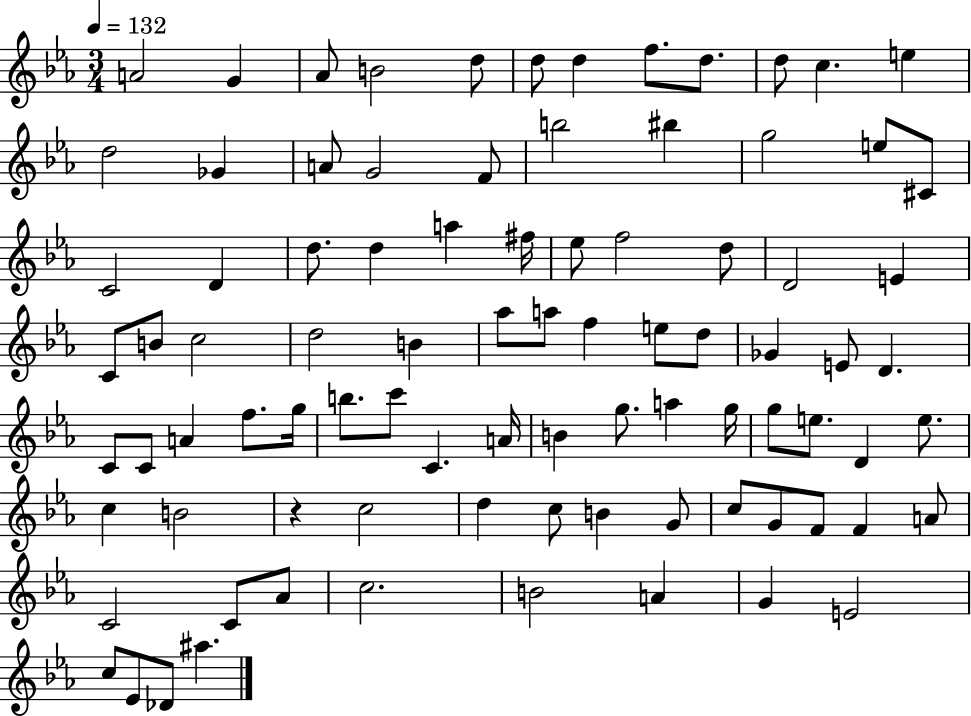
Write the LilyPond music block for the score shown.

{
  \clef treble
  \numericTimeSignature
  \time 3/4
  \key ees \major
  \tempo 4 = 132
  a'2 g'4 | aes'8 b'2 d''8 | d''8 d''4 f''8. d''8. | d''8 c''4. e''4 | \break d''2 ges'4 | a'8 g'2 f'8 | b''2 bis''4 | g''2 e''8 cis'8 | \break c'2 d'4 | d''8. d''4 a''4 fis''16 | ees''8 f''2 d''8 | d'2 e'4 | \break c'8 b'8 c''2 | d''2 b'4 | aes''8 a''8 f''4 e''8 d''8 | ges'4 e'8 d'4. | \break c'8 c'8 a'4 f''8. g''16 | b''8. c'''8 c'4. a'16 | b'4 g''8. a''4 g''16 | g''8 e''8. d'4 e''8. | \break c''4 b'2 | r4 c''2 | d''4 c''8 b'4 g'8 | c''8 g'8 f'8 f'4 a'8 | \break c'2 c'8 aes'8 | c''2. | b'2 a'4 | g'4 e'2 | \break c''8 ees'8 des'8 ais''4. | \bar "|."
}